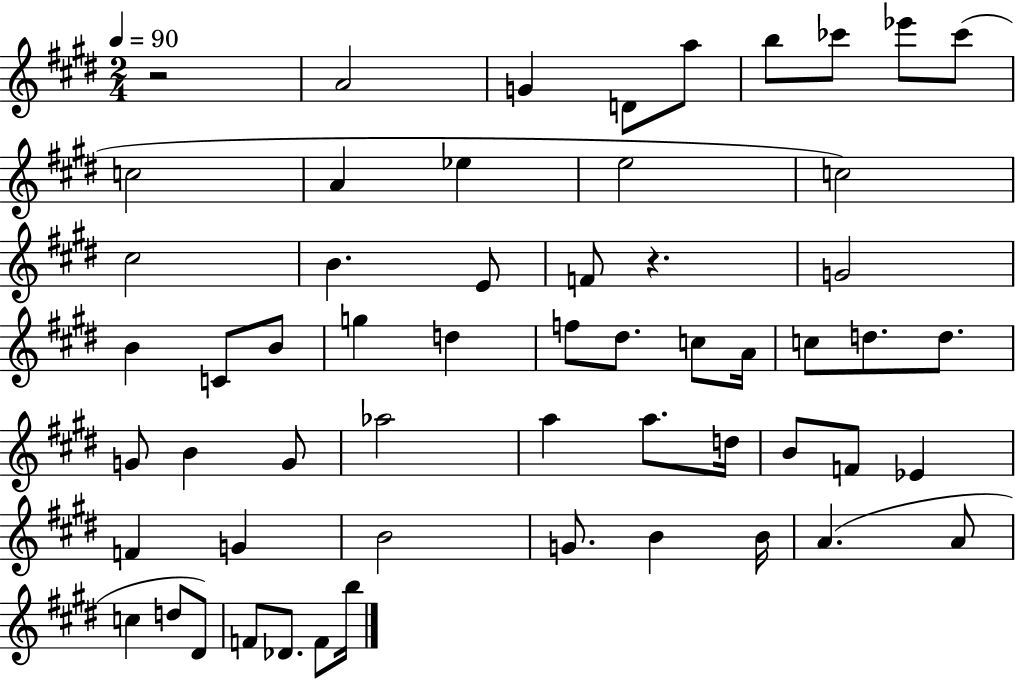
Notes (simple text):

R/h A4/h G4/q D4/e A5/e B5/e Cb6/e Eb6/e Cb6/e C5/h A4/q Eb5/q E5/h C5/h C#5/h B4/q. E4/e F4/e R/q. G4/h B4/q C4/e B4/e G5/q D5/q F5/e D#5/e. C5/e A4/s C5/e D5/e. D5/e. G4/e B4/q G4/e Ab5/h A5/q A5/e. D5/s B4/e F4/e Eb4/q F4/q G4/q B4/h G4/e. B4/q B4/s A4/q. A4/e C5/q D5/e D#4/e F4/e Db4/e. F4/e B5/s